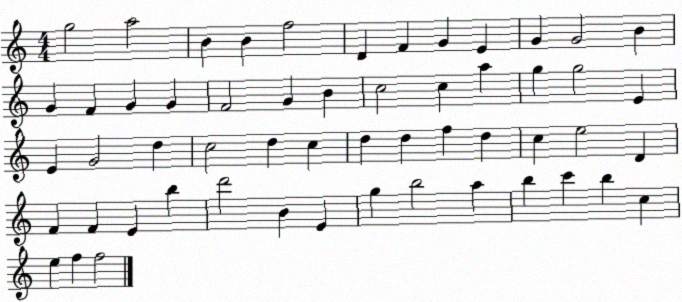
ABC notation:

X:1
T:
M:4/4
L:1/8
K:C
g4 a4 | B2 B2 f4 | D2 F2 G2 E2 | G2 G4 B2 |
G2 F2 G2 G2 | F4 G2 B2 | c4 c2 a2 | g2 g4 E2 |
E2 G4 d2 | c4 d2 c2 | d2 d2 f2 d2 | c2 e4 D2 |
F2 F2 E2 b2 | d'4 B2 E2 | g2 b4 a2 | b2 c'2 b2 c2 |
e2 f2 f4 |]